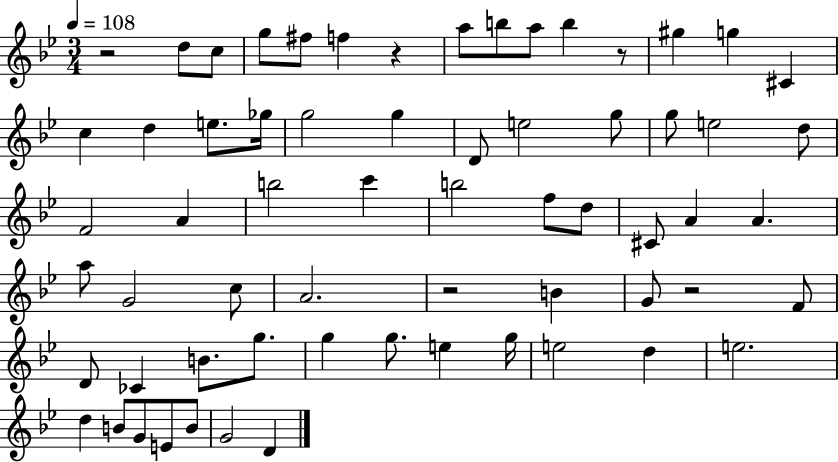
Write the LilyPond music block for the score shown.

{
  \clef treble
  \numericTimeSignature
  \time 3/4
  \key bes \major
  \tempo 4 = 108
  r2 d''8 c''8 | g''8 fis''8 f''4 r4 | a''8 b''8 a''8 b''4 r8 | gis''4 g''4 cis'4 | \break c''4 d''4 e''8. ges''16 | g''2 g''4 | d'8 e''2 g''8 | g''8 e''2 d''8 | \break f'2 a'4 | b''2 c'''4 | b''2 f''8 d''8 | cis'8 a'4 a'4. | \break a''8 g'2 c''8 | a'2. | r2 b'4 | g'8 r2 f'8 | \break d'8 ces'4 b'8. g''8. | g''4 g''8. e''4 g''16 | e''2 d''4 | e''2. | \break d''4 b'8 g'8 e'8 b'8 | g'2 d'4 | \bar "|."
}